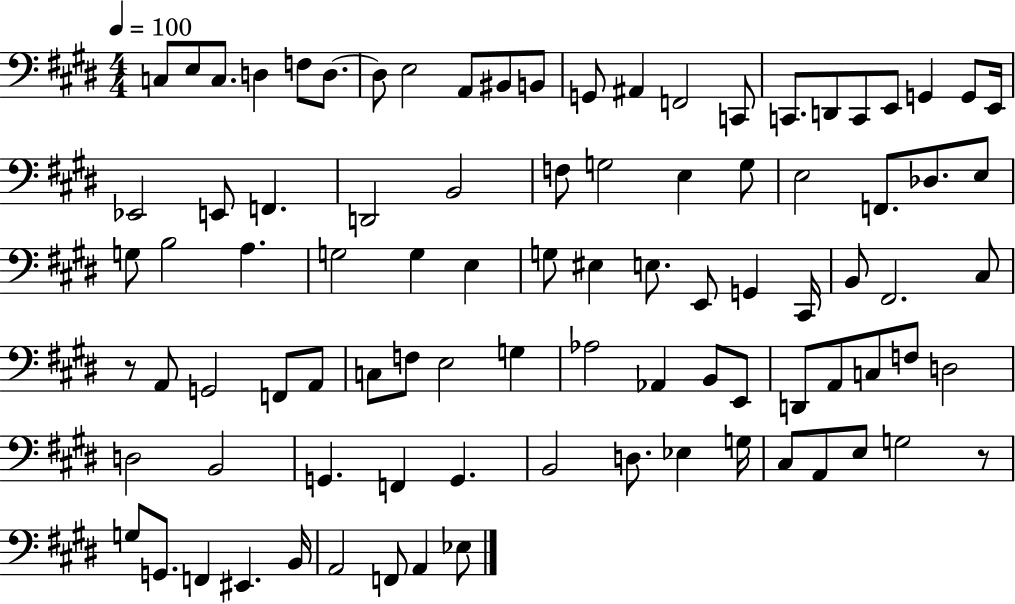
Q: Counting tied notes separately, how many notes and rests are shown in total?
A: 91